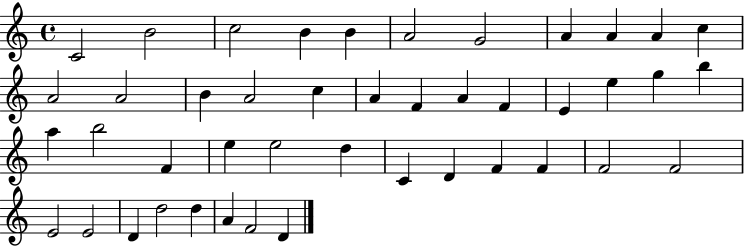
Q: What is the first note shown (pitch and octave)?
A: C4